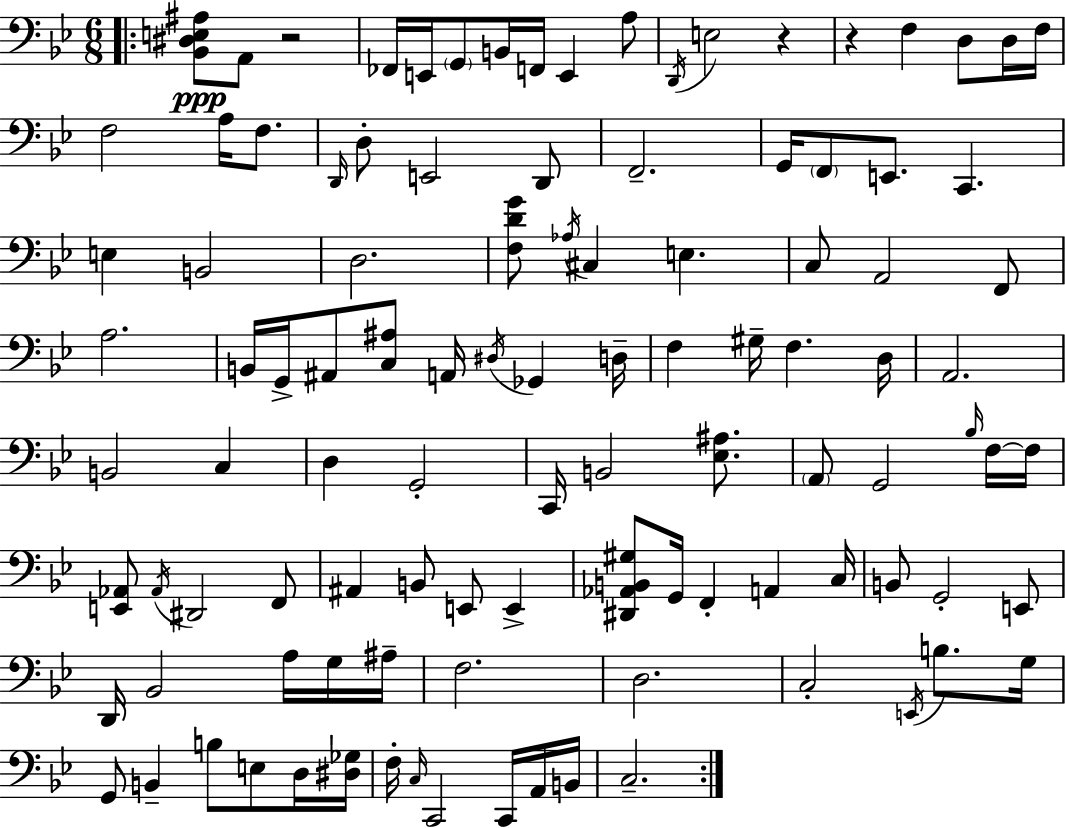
[Bb2,D#3,E3,A#3]/e A2/e R/h Fb2/s E2/s G2/e B2/s F2/s E2/q A3/e {D2/s} E3/h R/q R/q F3/q D3/e D3/s F3/s F3/h A3/s F3/e. {D2/s} D3/e E2/h D2/e F2/h. G2/s F2/e E2/e. C2/q. E3/q B2/h D3/h. [F3,D4,G4]/e {Ab3/s} C#3/q E3/q. C3/e A2/h F2/e A3/h. B2/s G2/s A#2/e [C3,A#3]/e A2/s {D#3/s} Gb2/q D3/s F3/q G#3/s F3/q. D3/s A2/h. B2/h C3/q D3/q G2/h C2/s B2/h [Eb3,A#3]/e. A2/e G2/h {Bb3/s} F3/s F3/s [E2,Ab2]/e {Ab2/s} D#2/h F2/e A#2/q B2/e E2/e E2/q [D#2,Ab2,B2,G#3]/e G2/s F2/q A2/q C3/s B2/e G2/h E2/e D2/s Bb2/h A3/s G3/s A#3/s F3/h. D3/h. C3/h {E2/s} B3/e. G3/s G2/e B2/q B3/e E3/e D3/s [D#3,Gb3]/s F3/s {C3/s} C2/h C2/s A2/s B2/s C3/h.